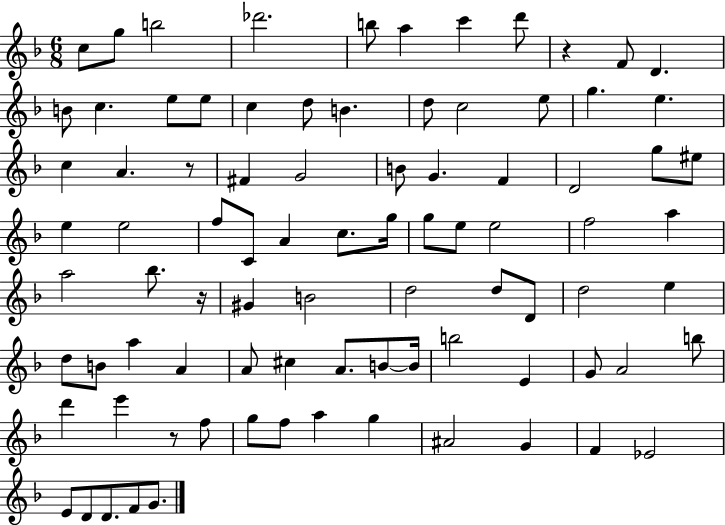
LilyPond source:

{
  \clef treble
  \numericTimeSignature
  \time 6/8
  \key f \major
  c''8 g''8 b''2 | des'''2. | b''8 a''4 c'''4 d'''8 | r4 f'8 d'4. | \break b'8 c''4. e''8 e''8 | c''4 d''8 b'4. | d''8 c''2 e''8 | g''4. e''4. | \break c''4 a'4. r8 | fis'4 g'2 | b'8 g'4. f'4 | d'2 g''8 eis''8 | \break e''4 e''2 | f''8 c'8 a'4 c''8. g''16 | g''8 e''8 e''2 | f''2 a''4 | \break a''2 bes''8. r16 | gis'4 b'2 | d''2 d''8 d'8 | d''2 e''4 | \break d''8 b'8 a''4 a'4 | a'8 cis''4 a'8. b'8~ b'16 | b''2 e'4 | g'8 a'2 b''8 | \break d'''4 e'''4 r8 f''8 | g''8 f''8 a''4 g''4 | ais'2 g'4 | f'4 ees'2 | \break e'8 d'8 d'8. f'8 g'8. | \bar "|."
}